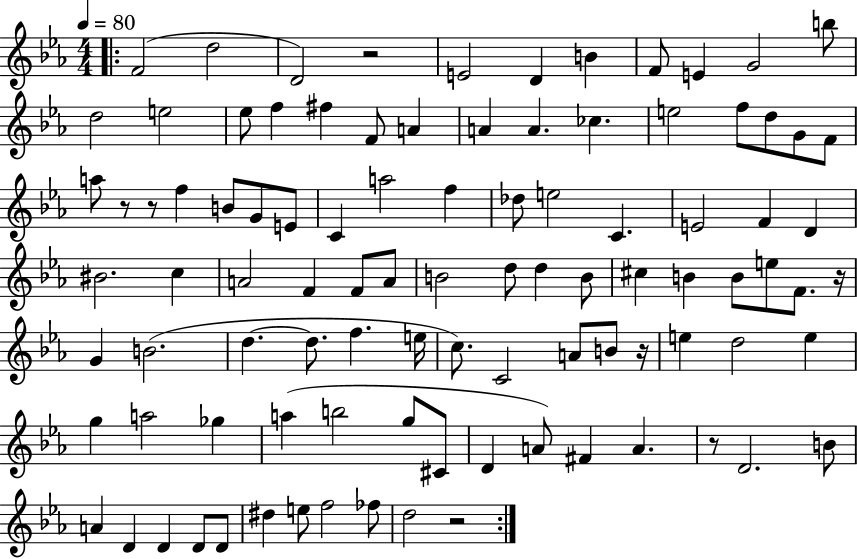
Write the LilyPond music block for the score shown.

{
  \clef treble
  \numericTimeSignature
  \time 4/4
  \key ees \major
  \tempo 4 = 80
  \repeat volta 2 { \bar ".|:" f'2( d''2 | d'2) r2 | e'2 d'4 b'4 | f'8 e'4 g'2 b''8 | \break d''2 e''2 | ees''8 f''4 fis''4 f'8 a'4 | a'4 a'4. ces''4. | e''2 f''8 d''8 g'8 f'8 | \break a''8 r8 r8 f''4 b'8 g'8 e'8 | c'4 a''2 f''4 | des''8 e''2 c'4. | e'2 f'4 d'4 | \break bis'2. c''4 | a'2 f'4 f'8 a'8 | b'2 d''8 d''4 b'8 | cis''4 b'4 b'8 e''8 f'8. r16 | \break g'4 b'2.( | d''4.~ d''8. f''4. e''16 | c''8.) c'2 a'8 b'8 r16 | e''4 d''2 e''4 | \break g''4 a''2 ges''4 | a''4( b''2 g''8 cis'8 | d'4 a'8) fis'4 a'4. | r8 d'2. b'8 | \break a'4 d'4 d'4 d'8 d'8 | dis''4 e''8 f''2 fes''8 | d''2 r2 | }
}